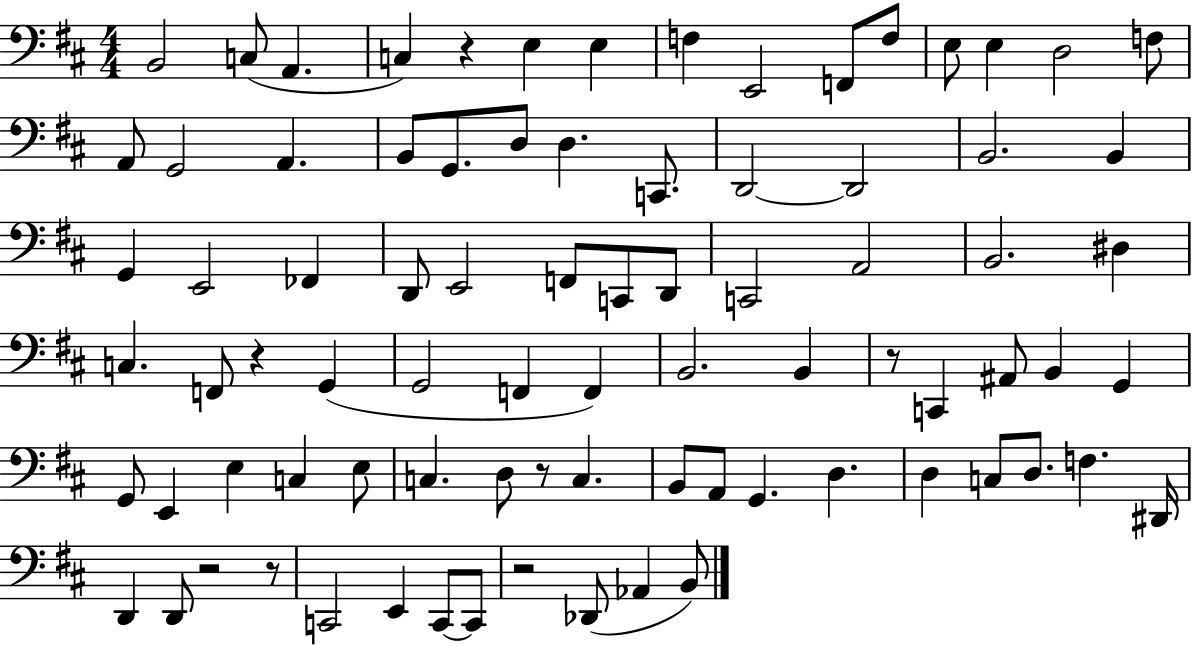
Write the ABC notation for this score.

X:1
T:
M:4/4
L:1/8
K:D clef=bass
B,,4 (=C, A,,3 | =C,2) z2 E,2 E,2 | =F,2 E,,4 =F,, =F, | E, E,2 D,4 =F, |
A,, G,,4 A,,3 | B,, G,,3/2 D, D,3 =C,,3/2 | D,,4- D,,4 | B,,6 B,,2 |
G,,2 E,,4 _F,,2 | D,, E,,4 =F,, =C,, D,, | =C,,4 A,,4 | B,,6 ^D,2 |
=C,3 =F,, z2 (G,,2 | G,,4 =F,,2 =F,,2) | B,,6 B,,2 | z =C,,2 ^A,, B,,2 G,,2 |
G,, E,,2 E,2 =C,2 E, | =C,3 D, z =C,3 | B,, A,, G,,3 D,3 | D,2 =C, D,3/2 =F,3 ^D,,/2 |
D,,2 D,, z4 z | =C,,4 E,,2 =C,,- =C,, | z4 (_D,, _A,,2 B,,) |]